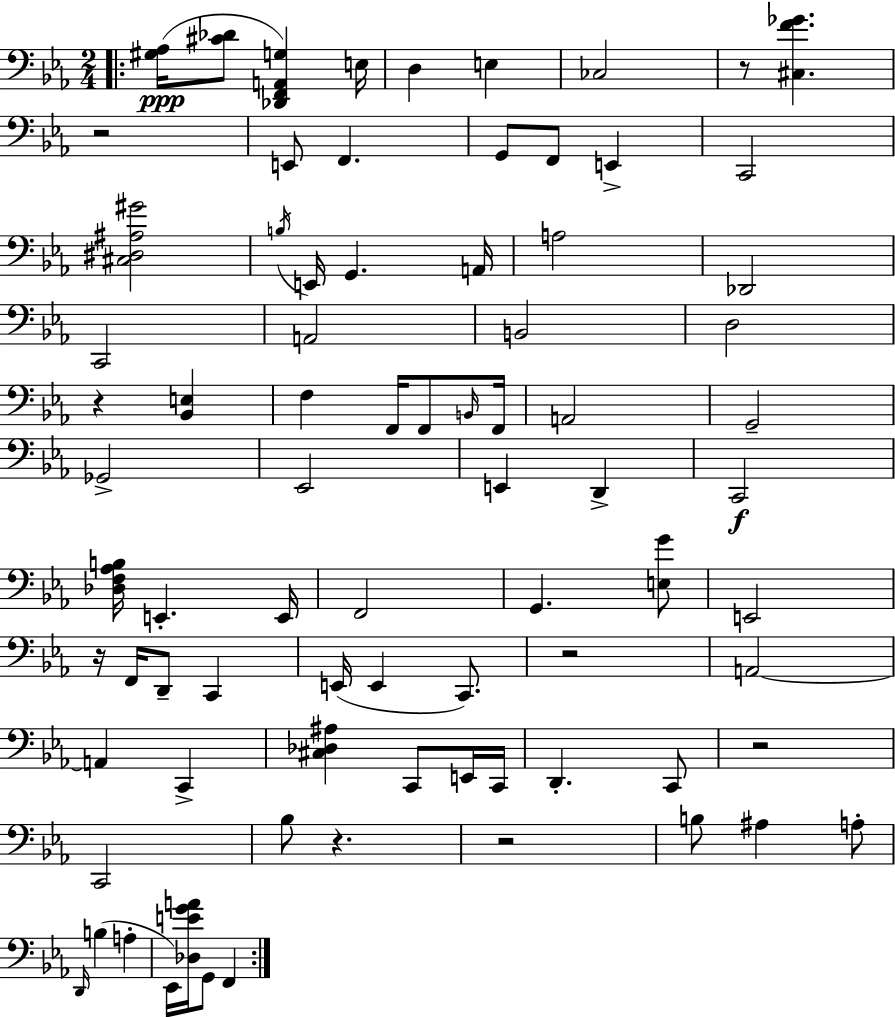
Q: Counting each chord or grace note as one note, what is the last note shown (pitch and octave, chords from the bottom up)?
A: F2